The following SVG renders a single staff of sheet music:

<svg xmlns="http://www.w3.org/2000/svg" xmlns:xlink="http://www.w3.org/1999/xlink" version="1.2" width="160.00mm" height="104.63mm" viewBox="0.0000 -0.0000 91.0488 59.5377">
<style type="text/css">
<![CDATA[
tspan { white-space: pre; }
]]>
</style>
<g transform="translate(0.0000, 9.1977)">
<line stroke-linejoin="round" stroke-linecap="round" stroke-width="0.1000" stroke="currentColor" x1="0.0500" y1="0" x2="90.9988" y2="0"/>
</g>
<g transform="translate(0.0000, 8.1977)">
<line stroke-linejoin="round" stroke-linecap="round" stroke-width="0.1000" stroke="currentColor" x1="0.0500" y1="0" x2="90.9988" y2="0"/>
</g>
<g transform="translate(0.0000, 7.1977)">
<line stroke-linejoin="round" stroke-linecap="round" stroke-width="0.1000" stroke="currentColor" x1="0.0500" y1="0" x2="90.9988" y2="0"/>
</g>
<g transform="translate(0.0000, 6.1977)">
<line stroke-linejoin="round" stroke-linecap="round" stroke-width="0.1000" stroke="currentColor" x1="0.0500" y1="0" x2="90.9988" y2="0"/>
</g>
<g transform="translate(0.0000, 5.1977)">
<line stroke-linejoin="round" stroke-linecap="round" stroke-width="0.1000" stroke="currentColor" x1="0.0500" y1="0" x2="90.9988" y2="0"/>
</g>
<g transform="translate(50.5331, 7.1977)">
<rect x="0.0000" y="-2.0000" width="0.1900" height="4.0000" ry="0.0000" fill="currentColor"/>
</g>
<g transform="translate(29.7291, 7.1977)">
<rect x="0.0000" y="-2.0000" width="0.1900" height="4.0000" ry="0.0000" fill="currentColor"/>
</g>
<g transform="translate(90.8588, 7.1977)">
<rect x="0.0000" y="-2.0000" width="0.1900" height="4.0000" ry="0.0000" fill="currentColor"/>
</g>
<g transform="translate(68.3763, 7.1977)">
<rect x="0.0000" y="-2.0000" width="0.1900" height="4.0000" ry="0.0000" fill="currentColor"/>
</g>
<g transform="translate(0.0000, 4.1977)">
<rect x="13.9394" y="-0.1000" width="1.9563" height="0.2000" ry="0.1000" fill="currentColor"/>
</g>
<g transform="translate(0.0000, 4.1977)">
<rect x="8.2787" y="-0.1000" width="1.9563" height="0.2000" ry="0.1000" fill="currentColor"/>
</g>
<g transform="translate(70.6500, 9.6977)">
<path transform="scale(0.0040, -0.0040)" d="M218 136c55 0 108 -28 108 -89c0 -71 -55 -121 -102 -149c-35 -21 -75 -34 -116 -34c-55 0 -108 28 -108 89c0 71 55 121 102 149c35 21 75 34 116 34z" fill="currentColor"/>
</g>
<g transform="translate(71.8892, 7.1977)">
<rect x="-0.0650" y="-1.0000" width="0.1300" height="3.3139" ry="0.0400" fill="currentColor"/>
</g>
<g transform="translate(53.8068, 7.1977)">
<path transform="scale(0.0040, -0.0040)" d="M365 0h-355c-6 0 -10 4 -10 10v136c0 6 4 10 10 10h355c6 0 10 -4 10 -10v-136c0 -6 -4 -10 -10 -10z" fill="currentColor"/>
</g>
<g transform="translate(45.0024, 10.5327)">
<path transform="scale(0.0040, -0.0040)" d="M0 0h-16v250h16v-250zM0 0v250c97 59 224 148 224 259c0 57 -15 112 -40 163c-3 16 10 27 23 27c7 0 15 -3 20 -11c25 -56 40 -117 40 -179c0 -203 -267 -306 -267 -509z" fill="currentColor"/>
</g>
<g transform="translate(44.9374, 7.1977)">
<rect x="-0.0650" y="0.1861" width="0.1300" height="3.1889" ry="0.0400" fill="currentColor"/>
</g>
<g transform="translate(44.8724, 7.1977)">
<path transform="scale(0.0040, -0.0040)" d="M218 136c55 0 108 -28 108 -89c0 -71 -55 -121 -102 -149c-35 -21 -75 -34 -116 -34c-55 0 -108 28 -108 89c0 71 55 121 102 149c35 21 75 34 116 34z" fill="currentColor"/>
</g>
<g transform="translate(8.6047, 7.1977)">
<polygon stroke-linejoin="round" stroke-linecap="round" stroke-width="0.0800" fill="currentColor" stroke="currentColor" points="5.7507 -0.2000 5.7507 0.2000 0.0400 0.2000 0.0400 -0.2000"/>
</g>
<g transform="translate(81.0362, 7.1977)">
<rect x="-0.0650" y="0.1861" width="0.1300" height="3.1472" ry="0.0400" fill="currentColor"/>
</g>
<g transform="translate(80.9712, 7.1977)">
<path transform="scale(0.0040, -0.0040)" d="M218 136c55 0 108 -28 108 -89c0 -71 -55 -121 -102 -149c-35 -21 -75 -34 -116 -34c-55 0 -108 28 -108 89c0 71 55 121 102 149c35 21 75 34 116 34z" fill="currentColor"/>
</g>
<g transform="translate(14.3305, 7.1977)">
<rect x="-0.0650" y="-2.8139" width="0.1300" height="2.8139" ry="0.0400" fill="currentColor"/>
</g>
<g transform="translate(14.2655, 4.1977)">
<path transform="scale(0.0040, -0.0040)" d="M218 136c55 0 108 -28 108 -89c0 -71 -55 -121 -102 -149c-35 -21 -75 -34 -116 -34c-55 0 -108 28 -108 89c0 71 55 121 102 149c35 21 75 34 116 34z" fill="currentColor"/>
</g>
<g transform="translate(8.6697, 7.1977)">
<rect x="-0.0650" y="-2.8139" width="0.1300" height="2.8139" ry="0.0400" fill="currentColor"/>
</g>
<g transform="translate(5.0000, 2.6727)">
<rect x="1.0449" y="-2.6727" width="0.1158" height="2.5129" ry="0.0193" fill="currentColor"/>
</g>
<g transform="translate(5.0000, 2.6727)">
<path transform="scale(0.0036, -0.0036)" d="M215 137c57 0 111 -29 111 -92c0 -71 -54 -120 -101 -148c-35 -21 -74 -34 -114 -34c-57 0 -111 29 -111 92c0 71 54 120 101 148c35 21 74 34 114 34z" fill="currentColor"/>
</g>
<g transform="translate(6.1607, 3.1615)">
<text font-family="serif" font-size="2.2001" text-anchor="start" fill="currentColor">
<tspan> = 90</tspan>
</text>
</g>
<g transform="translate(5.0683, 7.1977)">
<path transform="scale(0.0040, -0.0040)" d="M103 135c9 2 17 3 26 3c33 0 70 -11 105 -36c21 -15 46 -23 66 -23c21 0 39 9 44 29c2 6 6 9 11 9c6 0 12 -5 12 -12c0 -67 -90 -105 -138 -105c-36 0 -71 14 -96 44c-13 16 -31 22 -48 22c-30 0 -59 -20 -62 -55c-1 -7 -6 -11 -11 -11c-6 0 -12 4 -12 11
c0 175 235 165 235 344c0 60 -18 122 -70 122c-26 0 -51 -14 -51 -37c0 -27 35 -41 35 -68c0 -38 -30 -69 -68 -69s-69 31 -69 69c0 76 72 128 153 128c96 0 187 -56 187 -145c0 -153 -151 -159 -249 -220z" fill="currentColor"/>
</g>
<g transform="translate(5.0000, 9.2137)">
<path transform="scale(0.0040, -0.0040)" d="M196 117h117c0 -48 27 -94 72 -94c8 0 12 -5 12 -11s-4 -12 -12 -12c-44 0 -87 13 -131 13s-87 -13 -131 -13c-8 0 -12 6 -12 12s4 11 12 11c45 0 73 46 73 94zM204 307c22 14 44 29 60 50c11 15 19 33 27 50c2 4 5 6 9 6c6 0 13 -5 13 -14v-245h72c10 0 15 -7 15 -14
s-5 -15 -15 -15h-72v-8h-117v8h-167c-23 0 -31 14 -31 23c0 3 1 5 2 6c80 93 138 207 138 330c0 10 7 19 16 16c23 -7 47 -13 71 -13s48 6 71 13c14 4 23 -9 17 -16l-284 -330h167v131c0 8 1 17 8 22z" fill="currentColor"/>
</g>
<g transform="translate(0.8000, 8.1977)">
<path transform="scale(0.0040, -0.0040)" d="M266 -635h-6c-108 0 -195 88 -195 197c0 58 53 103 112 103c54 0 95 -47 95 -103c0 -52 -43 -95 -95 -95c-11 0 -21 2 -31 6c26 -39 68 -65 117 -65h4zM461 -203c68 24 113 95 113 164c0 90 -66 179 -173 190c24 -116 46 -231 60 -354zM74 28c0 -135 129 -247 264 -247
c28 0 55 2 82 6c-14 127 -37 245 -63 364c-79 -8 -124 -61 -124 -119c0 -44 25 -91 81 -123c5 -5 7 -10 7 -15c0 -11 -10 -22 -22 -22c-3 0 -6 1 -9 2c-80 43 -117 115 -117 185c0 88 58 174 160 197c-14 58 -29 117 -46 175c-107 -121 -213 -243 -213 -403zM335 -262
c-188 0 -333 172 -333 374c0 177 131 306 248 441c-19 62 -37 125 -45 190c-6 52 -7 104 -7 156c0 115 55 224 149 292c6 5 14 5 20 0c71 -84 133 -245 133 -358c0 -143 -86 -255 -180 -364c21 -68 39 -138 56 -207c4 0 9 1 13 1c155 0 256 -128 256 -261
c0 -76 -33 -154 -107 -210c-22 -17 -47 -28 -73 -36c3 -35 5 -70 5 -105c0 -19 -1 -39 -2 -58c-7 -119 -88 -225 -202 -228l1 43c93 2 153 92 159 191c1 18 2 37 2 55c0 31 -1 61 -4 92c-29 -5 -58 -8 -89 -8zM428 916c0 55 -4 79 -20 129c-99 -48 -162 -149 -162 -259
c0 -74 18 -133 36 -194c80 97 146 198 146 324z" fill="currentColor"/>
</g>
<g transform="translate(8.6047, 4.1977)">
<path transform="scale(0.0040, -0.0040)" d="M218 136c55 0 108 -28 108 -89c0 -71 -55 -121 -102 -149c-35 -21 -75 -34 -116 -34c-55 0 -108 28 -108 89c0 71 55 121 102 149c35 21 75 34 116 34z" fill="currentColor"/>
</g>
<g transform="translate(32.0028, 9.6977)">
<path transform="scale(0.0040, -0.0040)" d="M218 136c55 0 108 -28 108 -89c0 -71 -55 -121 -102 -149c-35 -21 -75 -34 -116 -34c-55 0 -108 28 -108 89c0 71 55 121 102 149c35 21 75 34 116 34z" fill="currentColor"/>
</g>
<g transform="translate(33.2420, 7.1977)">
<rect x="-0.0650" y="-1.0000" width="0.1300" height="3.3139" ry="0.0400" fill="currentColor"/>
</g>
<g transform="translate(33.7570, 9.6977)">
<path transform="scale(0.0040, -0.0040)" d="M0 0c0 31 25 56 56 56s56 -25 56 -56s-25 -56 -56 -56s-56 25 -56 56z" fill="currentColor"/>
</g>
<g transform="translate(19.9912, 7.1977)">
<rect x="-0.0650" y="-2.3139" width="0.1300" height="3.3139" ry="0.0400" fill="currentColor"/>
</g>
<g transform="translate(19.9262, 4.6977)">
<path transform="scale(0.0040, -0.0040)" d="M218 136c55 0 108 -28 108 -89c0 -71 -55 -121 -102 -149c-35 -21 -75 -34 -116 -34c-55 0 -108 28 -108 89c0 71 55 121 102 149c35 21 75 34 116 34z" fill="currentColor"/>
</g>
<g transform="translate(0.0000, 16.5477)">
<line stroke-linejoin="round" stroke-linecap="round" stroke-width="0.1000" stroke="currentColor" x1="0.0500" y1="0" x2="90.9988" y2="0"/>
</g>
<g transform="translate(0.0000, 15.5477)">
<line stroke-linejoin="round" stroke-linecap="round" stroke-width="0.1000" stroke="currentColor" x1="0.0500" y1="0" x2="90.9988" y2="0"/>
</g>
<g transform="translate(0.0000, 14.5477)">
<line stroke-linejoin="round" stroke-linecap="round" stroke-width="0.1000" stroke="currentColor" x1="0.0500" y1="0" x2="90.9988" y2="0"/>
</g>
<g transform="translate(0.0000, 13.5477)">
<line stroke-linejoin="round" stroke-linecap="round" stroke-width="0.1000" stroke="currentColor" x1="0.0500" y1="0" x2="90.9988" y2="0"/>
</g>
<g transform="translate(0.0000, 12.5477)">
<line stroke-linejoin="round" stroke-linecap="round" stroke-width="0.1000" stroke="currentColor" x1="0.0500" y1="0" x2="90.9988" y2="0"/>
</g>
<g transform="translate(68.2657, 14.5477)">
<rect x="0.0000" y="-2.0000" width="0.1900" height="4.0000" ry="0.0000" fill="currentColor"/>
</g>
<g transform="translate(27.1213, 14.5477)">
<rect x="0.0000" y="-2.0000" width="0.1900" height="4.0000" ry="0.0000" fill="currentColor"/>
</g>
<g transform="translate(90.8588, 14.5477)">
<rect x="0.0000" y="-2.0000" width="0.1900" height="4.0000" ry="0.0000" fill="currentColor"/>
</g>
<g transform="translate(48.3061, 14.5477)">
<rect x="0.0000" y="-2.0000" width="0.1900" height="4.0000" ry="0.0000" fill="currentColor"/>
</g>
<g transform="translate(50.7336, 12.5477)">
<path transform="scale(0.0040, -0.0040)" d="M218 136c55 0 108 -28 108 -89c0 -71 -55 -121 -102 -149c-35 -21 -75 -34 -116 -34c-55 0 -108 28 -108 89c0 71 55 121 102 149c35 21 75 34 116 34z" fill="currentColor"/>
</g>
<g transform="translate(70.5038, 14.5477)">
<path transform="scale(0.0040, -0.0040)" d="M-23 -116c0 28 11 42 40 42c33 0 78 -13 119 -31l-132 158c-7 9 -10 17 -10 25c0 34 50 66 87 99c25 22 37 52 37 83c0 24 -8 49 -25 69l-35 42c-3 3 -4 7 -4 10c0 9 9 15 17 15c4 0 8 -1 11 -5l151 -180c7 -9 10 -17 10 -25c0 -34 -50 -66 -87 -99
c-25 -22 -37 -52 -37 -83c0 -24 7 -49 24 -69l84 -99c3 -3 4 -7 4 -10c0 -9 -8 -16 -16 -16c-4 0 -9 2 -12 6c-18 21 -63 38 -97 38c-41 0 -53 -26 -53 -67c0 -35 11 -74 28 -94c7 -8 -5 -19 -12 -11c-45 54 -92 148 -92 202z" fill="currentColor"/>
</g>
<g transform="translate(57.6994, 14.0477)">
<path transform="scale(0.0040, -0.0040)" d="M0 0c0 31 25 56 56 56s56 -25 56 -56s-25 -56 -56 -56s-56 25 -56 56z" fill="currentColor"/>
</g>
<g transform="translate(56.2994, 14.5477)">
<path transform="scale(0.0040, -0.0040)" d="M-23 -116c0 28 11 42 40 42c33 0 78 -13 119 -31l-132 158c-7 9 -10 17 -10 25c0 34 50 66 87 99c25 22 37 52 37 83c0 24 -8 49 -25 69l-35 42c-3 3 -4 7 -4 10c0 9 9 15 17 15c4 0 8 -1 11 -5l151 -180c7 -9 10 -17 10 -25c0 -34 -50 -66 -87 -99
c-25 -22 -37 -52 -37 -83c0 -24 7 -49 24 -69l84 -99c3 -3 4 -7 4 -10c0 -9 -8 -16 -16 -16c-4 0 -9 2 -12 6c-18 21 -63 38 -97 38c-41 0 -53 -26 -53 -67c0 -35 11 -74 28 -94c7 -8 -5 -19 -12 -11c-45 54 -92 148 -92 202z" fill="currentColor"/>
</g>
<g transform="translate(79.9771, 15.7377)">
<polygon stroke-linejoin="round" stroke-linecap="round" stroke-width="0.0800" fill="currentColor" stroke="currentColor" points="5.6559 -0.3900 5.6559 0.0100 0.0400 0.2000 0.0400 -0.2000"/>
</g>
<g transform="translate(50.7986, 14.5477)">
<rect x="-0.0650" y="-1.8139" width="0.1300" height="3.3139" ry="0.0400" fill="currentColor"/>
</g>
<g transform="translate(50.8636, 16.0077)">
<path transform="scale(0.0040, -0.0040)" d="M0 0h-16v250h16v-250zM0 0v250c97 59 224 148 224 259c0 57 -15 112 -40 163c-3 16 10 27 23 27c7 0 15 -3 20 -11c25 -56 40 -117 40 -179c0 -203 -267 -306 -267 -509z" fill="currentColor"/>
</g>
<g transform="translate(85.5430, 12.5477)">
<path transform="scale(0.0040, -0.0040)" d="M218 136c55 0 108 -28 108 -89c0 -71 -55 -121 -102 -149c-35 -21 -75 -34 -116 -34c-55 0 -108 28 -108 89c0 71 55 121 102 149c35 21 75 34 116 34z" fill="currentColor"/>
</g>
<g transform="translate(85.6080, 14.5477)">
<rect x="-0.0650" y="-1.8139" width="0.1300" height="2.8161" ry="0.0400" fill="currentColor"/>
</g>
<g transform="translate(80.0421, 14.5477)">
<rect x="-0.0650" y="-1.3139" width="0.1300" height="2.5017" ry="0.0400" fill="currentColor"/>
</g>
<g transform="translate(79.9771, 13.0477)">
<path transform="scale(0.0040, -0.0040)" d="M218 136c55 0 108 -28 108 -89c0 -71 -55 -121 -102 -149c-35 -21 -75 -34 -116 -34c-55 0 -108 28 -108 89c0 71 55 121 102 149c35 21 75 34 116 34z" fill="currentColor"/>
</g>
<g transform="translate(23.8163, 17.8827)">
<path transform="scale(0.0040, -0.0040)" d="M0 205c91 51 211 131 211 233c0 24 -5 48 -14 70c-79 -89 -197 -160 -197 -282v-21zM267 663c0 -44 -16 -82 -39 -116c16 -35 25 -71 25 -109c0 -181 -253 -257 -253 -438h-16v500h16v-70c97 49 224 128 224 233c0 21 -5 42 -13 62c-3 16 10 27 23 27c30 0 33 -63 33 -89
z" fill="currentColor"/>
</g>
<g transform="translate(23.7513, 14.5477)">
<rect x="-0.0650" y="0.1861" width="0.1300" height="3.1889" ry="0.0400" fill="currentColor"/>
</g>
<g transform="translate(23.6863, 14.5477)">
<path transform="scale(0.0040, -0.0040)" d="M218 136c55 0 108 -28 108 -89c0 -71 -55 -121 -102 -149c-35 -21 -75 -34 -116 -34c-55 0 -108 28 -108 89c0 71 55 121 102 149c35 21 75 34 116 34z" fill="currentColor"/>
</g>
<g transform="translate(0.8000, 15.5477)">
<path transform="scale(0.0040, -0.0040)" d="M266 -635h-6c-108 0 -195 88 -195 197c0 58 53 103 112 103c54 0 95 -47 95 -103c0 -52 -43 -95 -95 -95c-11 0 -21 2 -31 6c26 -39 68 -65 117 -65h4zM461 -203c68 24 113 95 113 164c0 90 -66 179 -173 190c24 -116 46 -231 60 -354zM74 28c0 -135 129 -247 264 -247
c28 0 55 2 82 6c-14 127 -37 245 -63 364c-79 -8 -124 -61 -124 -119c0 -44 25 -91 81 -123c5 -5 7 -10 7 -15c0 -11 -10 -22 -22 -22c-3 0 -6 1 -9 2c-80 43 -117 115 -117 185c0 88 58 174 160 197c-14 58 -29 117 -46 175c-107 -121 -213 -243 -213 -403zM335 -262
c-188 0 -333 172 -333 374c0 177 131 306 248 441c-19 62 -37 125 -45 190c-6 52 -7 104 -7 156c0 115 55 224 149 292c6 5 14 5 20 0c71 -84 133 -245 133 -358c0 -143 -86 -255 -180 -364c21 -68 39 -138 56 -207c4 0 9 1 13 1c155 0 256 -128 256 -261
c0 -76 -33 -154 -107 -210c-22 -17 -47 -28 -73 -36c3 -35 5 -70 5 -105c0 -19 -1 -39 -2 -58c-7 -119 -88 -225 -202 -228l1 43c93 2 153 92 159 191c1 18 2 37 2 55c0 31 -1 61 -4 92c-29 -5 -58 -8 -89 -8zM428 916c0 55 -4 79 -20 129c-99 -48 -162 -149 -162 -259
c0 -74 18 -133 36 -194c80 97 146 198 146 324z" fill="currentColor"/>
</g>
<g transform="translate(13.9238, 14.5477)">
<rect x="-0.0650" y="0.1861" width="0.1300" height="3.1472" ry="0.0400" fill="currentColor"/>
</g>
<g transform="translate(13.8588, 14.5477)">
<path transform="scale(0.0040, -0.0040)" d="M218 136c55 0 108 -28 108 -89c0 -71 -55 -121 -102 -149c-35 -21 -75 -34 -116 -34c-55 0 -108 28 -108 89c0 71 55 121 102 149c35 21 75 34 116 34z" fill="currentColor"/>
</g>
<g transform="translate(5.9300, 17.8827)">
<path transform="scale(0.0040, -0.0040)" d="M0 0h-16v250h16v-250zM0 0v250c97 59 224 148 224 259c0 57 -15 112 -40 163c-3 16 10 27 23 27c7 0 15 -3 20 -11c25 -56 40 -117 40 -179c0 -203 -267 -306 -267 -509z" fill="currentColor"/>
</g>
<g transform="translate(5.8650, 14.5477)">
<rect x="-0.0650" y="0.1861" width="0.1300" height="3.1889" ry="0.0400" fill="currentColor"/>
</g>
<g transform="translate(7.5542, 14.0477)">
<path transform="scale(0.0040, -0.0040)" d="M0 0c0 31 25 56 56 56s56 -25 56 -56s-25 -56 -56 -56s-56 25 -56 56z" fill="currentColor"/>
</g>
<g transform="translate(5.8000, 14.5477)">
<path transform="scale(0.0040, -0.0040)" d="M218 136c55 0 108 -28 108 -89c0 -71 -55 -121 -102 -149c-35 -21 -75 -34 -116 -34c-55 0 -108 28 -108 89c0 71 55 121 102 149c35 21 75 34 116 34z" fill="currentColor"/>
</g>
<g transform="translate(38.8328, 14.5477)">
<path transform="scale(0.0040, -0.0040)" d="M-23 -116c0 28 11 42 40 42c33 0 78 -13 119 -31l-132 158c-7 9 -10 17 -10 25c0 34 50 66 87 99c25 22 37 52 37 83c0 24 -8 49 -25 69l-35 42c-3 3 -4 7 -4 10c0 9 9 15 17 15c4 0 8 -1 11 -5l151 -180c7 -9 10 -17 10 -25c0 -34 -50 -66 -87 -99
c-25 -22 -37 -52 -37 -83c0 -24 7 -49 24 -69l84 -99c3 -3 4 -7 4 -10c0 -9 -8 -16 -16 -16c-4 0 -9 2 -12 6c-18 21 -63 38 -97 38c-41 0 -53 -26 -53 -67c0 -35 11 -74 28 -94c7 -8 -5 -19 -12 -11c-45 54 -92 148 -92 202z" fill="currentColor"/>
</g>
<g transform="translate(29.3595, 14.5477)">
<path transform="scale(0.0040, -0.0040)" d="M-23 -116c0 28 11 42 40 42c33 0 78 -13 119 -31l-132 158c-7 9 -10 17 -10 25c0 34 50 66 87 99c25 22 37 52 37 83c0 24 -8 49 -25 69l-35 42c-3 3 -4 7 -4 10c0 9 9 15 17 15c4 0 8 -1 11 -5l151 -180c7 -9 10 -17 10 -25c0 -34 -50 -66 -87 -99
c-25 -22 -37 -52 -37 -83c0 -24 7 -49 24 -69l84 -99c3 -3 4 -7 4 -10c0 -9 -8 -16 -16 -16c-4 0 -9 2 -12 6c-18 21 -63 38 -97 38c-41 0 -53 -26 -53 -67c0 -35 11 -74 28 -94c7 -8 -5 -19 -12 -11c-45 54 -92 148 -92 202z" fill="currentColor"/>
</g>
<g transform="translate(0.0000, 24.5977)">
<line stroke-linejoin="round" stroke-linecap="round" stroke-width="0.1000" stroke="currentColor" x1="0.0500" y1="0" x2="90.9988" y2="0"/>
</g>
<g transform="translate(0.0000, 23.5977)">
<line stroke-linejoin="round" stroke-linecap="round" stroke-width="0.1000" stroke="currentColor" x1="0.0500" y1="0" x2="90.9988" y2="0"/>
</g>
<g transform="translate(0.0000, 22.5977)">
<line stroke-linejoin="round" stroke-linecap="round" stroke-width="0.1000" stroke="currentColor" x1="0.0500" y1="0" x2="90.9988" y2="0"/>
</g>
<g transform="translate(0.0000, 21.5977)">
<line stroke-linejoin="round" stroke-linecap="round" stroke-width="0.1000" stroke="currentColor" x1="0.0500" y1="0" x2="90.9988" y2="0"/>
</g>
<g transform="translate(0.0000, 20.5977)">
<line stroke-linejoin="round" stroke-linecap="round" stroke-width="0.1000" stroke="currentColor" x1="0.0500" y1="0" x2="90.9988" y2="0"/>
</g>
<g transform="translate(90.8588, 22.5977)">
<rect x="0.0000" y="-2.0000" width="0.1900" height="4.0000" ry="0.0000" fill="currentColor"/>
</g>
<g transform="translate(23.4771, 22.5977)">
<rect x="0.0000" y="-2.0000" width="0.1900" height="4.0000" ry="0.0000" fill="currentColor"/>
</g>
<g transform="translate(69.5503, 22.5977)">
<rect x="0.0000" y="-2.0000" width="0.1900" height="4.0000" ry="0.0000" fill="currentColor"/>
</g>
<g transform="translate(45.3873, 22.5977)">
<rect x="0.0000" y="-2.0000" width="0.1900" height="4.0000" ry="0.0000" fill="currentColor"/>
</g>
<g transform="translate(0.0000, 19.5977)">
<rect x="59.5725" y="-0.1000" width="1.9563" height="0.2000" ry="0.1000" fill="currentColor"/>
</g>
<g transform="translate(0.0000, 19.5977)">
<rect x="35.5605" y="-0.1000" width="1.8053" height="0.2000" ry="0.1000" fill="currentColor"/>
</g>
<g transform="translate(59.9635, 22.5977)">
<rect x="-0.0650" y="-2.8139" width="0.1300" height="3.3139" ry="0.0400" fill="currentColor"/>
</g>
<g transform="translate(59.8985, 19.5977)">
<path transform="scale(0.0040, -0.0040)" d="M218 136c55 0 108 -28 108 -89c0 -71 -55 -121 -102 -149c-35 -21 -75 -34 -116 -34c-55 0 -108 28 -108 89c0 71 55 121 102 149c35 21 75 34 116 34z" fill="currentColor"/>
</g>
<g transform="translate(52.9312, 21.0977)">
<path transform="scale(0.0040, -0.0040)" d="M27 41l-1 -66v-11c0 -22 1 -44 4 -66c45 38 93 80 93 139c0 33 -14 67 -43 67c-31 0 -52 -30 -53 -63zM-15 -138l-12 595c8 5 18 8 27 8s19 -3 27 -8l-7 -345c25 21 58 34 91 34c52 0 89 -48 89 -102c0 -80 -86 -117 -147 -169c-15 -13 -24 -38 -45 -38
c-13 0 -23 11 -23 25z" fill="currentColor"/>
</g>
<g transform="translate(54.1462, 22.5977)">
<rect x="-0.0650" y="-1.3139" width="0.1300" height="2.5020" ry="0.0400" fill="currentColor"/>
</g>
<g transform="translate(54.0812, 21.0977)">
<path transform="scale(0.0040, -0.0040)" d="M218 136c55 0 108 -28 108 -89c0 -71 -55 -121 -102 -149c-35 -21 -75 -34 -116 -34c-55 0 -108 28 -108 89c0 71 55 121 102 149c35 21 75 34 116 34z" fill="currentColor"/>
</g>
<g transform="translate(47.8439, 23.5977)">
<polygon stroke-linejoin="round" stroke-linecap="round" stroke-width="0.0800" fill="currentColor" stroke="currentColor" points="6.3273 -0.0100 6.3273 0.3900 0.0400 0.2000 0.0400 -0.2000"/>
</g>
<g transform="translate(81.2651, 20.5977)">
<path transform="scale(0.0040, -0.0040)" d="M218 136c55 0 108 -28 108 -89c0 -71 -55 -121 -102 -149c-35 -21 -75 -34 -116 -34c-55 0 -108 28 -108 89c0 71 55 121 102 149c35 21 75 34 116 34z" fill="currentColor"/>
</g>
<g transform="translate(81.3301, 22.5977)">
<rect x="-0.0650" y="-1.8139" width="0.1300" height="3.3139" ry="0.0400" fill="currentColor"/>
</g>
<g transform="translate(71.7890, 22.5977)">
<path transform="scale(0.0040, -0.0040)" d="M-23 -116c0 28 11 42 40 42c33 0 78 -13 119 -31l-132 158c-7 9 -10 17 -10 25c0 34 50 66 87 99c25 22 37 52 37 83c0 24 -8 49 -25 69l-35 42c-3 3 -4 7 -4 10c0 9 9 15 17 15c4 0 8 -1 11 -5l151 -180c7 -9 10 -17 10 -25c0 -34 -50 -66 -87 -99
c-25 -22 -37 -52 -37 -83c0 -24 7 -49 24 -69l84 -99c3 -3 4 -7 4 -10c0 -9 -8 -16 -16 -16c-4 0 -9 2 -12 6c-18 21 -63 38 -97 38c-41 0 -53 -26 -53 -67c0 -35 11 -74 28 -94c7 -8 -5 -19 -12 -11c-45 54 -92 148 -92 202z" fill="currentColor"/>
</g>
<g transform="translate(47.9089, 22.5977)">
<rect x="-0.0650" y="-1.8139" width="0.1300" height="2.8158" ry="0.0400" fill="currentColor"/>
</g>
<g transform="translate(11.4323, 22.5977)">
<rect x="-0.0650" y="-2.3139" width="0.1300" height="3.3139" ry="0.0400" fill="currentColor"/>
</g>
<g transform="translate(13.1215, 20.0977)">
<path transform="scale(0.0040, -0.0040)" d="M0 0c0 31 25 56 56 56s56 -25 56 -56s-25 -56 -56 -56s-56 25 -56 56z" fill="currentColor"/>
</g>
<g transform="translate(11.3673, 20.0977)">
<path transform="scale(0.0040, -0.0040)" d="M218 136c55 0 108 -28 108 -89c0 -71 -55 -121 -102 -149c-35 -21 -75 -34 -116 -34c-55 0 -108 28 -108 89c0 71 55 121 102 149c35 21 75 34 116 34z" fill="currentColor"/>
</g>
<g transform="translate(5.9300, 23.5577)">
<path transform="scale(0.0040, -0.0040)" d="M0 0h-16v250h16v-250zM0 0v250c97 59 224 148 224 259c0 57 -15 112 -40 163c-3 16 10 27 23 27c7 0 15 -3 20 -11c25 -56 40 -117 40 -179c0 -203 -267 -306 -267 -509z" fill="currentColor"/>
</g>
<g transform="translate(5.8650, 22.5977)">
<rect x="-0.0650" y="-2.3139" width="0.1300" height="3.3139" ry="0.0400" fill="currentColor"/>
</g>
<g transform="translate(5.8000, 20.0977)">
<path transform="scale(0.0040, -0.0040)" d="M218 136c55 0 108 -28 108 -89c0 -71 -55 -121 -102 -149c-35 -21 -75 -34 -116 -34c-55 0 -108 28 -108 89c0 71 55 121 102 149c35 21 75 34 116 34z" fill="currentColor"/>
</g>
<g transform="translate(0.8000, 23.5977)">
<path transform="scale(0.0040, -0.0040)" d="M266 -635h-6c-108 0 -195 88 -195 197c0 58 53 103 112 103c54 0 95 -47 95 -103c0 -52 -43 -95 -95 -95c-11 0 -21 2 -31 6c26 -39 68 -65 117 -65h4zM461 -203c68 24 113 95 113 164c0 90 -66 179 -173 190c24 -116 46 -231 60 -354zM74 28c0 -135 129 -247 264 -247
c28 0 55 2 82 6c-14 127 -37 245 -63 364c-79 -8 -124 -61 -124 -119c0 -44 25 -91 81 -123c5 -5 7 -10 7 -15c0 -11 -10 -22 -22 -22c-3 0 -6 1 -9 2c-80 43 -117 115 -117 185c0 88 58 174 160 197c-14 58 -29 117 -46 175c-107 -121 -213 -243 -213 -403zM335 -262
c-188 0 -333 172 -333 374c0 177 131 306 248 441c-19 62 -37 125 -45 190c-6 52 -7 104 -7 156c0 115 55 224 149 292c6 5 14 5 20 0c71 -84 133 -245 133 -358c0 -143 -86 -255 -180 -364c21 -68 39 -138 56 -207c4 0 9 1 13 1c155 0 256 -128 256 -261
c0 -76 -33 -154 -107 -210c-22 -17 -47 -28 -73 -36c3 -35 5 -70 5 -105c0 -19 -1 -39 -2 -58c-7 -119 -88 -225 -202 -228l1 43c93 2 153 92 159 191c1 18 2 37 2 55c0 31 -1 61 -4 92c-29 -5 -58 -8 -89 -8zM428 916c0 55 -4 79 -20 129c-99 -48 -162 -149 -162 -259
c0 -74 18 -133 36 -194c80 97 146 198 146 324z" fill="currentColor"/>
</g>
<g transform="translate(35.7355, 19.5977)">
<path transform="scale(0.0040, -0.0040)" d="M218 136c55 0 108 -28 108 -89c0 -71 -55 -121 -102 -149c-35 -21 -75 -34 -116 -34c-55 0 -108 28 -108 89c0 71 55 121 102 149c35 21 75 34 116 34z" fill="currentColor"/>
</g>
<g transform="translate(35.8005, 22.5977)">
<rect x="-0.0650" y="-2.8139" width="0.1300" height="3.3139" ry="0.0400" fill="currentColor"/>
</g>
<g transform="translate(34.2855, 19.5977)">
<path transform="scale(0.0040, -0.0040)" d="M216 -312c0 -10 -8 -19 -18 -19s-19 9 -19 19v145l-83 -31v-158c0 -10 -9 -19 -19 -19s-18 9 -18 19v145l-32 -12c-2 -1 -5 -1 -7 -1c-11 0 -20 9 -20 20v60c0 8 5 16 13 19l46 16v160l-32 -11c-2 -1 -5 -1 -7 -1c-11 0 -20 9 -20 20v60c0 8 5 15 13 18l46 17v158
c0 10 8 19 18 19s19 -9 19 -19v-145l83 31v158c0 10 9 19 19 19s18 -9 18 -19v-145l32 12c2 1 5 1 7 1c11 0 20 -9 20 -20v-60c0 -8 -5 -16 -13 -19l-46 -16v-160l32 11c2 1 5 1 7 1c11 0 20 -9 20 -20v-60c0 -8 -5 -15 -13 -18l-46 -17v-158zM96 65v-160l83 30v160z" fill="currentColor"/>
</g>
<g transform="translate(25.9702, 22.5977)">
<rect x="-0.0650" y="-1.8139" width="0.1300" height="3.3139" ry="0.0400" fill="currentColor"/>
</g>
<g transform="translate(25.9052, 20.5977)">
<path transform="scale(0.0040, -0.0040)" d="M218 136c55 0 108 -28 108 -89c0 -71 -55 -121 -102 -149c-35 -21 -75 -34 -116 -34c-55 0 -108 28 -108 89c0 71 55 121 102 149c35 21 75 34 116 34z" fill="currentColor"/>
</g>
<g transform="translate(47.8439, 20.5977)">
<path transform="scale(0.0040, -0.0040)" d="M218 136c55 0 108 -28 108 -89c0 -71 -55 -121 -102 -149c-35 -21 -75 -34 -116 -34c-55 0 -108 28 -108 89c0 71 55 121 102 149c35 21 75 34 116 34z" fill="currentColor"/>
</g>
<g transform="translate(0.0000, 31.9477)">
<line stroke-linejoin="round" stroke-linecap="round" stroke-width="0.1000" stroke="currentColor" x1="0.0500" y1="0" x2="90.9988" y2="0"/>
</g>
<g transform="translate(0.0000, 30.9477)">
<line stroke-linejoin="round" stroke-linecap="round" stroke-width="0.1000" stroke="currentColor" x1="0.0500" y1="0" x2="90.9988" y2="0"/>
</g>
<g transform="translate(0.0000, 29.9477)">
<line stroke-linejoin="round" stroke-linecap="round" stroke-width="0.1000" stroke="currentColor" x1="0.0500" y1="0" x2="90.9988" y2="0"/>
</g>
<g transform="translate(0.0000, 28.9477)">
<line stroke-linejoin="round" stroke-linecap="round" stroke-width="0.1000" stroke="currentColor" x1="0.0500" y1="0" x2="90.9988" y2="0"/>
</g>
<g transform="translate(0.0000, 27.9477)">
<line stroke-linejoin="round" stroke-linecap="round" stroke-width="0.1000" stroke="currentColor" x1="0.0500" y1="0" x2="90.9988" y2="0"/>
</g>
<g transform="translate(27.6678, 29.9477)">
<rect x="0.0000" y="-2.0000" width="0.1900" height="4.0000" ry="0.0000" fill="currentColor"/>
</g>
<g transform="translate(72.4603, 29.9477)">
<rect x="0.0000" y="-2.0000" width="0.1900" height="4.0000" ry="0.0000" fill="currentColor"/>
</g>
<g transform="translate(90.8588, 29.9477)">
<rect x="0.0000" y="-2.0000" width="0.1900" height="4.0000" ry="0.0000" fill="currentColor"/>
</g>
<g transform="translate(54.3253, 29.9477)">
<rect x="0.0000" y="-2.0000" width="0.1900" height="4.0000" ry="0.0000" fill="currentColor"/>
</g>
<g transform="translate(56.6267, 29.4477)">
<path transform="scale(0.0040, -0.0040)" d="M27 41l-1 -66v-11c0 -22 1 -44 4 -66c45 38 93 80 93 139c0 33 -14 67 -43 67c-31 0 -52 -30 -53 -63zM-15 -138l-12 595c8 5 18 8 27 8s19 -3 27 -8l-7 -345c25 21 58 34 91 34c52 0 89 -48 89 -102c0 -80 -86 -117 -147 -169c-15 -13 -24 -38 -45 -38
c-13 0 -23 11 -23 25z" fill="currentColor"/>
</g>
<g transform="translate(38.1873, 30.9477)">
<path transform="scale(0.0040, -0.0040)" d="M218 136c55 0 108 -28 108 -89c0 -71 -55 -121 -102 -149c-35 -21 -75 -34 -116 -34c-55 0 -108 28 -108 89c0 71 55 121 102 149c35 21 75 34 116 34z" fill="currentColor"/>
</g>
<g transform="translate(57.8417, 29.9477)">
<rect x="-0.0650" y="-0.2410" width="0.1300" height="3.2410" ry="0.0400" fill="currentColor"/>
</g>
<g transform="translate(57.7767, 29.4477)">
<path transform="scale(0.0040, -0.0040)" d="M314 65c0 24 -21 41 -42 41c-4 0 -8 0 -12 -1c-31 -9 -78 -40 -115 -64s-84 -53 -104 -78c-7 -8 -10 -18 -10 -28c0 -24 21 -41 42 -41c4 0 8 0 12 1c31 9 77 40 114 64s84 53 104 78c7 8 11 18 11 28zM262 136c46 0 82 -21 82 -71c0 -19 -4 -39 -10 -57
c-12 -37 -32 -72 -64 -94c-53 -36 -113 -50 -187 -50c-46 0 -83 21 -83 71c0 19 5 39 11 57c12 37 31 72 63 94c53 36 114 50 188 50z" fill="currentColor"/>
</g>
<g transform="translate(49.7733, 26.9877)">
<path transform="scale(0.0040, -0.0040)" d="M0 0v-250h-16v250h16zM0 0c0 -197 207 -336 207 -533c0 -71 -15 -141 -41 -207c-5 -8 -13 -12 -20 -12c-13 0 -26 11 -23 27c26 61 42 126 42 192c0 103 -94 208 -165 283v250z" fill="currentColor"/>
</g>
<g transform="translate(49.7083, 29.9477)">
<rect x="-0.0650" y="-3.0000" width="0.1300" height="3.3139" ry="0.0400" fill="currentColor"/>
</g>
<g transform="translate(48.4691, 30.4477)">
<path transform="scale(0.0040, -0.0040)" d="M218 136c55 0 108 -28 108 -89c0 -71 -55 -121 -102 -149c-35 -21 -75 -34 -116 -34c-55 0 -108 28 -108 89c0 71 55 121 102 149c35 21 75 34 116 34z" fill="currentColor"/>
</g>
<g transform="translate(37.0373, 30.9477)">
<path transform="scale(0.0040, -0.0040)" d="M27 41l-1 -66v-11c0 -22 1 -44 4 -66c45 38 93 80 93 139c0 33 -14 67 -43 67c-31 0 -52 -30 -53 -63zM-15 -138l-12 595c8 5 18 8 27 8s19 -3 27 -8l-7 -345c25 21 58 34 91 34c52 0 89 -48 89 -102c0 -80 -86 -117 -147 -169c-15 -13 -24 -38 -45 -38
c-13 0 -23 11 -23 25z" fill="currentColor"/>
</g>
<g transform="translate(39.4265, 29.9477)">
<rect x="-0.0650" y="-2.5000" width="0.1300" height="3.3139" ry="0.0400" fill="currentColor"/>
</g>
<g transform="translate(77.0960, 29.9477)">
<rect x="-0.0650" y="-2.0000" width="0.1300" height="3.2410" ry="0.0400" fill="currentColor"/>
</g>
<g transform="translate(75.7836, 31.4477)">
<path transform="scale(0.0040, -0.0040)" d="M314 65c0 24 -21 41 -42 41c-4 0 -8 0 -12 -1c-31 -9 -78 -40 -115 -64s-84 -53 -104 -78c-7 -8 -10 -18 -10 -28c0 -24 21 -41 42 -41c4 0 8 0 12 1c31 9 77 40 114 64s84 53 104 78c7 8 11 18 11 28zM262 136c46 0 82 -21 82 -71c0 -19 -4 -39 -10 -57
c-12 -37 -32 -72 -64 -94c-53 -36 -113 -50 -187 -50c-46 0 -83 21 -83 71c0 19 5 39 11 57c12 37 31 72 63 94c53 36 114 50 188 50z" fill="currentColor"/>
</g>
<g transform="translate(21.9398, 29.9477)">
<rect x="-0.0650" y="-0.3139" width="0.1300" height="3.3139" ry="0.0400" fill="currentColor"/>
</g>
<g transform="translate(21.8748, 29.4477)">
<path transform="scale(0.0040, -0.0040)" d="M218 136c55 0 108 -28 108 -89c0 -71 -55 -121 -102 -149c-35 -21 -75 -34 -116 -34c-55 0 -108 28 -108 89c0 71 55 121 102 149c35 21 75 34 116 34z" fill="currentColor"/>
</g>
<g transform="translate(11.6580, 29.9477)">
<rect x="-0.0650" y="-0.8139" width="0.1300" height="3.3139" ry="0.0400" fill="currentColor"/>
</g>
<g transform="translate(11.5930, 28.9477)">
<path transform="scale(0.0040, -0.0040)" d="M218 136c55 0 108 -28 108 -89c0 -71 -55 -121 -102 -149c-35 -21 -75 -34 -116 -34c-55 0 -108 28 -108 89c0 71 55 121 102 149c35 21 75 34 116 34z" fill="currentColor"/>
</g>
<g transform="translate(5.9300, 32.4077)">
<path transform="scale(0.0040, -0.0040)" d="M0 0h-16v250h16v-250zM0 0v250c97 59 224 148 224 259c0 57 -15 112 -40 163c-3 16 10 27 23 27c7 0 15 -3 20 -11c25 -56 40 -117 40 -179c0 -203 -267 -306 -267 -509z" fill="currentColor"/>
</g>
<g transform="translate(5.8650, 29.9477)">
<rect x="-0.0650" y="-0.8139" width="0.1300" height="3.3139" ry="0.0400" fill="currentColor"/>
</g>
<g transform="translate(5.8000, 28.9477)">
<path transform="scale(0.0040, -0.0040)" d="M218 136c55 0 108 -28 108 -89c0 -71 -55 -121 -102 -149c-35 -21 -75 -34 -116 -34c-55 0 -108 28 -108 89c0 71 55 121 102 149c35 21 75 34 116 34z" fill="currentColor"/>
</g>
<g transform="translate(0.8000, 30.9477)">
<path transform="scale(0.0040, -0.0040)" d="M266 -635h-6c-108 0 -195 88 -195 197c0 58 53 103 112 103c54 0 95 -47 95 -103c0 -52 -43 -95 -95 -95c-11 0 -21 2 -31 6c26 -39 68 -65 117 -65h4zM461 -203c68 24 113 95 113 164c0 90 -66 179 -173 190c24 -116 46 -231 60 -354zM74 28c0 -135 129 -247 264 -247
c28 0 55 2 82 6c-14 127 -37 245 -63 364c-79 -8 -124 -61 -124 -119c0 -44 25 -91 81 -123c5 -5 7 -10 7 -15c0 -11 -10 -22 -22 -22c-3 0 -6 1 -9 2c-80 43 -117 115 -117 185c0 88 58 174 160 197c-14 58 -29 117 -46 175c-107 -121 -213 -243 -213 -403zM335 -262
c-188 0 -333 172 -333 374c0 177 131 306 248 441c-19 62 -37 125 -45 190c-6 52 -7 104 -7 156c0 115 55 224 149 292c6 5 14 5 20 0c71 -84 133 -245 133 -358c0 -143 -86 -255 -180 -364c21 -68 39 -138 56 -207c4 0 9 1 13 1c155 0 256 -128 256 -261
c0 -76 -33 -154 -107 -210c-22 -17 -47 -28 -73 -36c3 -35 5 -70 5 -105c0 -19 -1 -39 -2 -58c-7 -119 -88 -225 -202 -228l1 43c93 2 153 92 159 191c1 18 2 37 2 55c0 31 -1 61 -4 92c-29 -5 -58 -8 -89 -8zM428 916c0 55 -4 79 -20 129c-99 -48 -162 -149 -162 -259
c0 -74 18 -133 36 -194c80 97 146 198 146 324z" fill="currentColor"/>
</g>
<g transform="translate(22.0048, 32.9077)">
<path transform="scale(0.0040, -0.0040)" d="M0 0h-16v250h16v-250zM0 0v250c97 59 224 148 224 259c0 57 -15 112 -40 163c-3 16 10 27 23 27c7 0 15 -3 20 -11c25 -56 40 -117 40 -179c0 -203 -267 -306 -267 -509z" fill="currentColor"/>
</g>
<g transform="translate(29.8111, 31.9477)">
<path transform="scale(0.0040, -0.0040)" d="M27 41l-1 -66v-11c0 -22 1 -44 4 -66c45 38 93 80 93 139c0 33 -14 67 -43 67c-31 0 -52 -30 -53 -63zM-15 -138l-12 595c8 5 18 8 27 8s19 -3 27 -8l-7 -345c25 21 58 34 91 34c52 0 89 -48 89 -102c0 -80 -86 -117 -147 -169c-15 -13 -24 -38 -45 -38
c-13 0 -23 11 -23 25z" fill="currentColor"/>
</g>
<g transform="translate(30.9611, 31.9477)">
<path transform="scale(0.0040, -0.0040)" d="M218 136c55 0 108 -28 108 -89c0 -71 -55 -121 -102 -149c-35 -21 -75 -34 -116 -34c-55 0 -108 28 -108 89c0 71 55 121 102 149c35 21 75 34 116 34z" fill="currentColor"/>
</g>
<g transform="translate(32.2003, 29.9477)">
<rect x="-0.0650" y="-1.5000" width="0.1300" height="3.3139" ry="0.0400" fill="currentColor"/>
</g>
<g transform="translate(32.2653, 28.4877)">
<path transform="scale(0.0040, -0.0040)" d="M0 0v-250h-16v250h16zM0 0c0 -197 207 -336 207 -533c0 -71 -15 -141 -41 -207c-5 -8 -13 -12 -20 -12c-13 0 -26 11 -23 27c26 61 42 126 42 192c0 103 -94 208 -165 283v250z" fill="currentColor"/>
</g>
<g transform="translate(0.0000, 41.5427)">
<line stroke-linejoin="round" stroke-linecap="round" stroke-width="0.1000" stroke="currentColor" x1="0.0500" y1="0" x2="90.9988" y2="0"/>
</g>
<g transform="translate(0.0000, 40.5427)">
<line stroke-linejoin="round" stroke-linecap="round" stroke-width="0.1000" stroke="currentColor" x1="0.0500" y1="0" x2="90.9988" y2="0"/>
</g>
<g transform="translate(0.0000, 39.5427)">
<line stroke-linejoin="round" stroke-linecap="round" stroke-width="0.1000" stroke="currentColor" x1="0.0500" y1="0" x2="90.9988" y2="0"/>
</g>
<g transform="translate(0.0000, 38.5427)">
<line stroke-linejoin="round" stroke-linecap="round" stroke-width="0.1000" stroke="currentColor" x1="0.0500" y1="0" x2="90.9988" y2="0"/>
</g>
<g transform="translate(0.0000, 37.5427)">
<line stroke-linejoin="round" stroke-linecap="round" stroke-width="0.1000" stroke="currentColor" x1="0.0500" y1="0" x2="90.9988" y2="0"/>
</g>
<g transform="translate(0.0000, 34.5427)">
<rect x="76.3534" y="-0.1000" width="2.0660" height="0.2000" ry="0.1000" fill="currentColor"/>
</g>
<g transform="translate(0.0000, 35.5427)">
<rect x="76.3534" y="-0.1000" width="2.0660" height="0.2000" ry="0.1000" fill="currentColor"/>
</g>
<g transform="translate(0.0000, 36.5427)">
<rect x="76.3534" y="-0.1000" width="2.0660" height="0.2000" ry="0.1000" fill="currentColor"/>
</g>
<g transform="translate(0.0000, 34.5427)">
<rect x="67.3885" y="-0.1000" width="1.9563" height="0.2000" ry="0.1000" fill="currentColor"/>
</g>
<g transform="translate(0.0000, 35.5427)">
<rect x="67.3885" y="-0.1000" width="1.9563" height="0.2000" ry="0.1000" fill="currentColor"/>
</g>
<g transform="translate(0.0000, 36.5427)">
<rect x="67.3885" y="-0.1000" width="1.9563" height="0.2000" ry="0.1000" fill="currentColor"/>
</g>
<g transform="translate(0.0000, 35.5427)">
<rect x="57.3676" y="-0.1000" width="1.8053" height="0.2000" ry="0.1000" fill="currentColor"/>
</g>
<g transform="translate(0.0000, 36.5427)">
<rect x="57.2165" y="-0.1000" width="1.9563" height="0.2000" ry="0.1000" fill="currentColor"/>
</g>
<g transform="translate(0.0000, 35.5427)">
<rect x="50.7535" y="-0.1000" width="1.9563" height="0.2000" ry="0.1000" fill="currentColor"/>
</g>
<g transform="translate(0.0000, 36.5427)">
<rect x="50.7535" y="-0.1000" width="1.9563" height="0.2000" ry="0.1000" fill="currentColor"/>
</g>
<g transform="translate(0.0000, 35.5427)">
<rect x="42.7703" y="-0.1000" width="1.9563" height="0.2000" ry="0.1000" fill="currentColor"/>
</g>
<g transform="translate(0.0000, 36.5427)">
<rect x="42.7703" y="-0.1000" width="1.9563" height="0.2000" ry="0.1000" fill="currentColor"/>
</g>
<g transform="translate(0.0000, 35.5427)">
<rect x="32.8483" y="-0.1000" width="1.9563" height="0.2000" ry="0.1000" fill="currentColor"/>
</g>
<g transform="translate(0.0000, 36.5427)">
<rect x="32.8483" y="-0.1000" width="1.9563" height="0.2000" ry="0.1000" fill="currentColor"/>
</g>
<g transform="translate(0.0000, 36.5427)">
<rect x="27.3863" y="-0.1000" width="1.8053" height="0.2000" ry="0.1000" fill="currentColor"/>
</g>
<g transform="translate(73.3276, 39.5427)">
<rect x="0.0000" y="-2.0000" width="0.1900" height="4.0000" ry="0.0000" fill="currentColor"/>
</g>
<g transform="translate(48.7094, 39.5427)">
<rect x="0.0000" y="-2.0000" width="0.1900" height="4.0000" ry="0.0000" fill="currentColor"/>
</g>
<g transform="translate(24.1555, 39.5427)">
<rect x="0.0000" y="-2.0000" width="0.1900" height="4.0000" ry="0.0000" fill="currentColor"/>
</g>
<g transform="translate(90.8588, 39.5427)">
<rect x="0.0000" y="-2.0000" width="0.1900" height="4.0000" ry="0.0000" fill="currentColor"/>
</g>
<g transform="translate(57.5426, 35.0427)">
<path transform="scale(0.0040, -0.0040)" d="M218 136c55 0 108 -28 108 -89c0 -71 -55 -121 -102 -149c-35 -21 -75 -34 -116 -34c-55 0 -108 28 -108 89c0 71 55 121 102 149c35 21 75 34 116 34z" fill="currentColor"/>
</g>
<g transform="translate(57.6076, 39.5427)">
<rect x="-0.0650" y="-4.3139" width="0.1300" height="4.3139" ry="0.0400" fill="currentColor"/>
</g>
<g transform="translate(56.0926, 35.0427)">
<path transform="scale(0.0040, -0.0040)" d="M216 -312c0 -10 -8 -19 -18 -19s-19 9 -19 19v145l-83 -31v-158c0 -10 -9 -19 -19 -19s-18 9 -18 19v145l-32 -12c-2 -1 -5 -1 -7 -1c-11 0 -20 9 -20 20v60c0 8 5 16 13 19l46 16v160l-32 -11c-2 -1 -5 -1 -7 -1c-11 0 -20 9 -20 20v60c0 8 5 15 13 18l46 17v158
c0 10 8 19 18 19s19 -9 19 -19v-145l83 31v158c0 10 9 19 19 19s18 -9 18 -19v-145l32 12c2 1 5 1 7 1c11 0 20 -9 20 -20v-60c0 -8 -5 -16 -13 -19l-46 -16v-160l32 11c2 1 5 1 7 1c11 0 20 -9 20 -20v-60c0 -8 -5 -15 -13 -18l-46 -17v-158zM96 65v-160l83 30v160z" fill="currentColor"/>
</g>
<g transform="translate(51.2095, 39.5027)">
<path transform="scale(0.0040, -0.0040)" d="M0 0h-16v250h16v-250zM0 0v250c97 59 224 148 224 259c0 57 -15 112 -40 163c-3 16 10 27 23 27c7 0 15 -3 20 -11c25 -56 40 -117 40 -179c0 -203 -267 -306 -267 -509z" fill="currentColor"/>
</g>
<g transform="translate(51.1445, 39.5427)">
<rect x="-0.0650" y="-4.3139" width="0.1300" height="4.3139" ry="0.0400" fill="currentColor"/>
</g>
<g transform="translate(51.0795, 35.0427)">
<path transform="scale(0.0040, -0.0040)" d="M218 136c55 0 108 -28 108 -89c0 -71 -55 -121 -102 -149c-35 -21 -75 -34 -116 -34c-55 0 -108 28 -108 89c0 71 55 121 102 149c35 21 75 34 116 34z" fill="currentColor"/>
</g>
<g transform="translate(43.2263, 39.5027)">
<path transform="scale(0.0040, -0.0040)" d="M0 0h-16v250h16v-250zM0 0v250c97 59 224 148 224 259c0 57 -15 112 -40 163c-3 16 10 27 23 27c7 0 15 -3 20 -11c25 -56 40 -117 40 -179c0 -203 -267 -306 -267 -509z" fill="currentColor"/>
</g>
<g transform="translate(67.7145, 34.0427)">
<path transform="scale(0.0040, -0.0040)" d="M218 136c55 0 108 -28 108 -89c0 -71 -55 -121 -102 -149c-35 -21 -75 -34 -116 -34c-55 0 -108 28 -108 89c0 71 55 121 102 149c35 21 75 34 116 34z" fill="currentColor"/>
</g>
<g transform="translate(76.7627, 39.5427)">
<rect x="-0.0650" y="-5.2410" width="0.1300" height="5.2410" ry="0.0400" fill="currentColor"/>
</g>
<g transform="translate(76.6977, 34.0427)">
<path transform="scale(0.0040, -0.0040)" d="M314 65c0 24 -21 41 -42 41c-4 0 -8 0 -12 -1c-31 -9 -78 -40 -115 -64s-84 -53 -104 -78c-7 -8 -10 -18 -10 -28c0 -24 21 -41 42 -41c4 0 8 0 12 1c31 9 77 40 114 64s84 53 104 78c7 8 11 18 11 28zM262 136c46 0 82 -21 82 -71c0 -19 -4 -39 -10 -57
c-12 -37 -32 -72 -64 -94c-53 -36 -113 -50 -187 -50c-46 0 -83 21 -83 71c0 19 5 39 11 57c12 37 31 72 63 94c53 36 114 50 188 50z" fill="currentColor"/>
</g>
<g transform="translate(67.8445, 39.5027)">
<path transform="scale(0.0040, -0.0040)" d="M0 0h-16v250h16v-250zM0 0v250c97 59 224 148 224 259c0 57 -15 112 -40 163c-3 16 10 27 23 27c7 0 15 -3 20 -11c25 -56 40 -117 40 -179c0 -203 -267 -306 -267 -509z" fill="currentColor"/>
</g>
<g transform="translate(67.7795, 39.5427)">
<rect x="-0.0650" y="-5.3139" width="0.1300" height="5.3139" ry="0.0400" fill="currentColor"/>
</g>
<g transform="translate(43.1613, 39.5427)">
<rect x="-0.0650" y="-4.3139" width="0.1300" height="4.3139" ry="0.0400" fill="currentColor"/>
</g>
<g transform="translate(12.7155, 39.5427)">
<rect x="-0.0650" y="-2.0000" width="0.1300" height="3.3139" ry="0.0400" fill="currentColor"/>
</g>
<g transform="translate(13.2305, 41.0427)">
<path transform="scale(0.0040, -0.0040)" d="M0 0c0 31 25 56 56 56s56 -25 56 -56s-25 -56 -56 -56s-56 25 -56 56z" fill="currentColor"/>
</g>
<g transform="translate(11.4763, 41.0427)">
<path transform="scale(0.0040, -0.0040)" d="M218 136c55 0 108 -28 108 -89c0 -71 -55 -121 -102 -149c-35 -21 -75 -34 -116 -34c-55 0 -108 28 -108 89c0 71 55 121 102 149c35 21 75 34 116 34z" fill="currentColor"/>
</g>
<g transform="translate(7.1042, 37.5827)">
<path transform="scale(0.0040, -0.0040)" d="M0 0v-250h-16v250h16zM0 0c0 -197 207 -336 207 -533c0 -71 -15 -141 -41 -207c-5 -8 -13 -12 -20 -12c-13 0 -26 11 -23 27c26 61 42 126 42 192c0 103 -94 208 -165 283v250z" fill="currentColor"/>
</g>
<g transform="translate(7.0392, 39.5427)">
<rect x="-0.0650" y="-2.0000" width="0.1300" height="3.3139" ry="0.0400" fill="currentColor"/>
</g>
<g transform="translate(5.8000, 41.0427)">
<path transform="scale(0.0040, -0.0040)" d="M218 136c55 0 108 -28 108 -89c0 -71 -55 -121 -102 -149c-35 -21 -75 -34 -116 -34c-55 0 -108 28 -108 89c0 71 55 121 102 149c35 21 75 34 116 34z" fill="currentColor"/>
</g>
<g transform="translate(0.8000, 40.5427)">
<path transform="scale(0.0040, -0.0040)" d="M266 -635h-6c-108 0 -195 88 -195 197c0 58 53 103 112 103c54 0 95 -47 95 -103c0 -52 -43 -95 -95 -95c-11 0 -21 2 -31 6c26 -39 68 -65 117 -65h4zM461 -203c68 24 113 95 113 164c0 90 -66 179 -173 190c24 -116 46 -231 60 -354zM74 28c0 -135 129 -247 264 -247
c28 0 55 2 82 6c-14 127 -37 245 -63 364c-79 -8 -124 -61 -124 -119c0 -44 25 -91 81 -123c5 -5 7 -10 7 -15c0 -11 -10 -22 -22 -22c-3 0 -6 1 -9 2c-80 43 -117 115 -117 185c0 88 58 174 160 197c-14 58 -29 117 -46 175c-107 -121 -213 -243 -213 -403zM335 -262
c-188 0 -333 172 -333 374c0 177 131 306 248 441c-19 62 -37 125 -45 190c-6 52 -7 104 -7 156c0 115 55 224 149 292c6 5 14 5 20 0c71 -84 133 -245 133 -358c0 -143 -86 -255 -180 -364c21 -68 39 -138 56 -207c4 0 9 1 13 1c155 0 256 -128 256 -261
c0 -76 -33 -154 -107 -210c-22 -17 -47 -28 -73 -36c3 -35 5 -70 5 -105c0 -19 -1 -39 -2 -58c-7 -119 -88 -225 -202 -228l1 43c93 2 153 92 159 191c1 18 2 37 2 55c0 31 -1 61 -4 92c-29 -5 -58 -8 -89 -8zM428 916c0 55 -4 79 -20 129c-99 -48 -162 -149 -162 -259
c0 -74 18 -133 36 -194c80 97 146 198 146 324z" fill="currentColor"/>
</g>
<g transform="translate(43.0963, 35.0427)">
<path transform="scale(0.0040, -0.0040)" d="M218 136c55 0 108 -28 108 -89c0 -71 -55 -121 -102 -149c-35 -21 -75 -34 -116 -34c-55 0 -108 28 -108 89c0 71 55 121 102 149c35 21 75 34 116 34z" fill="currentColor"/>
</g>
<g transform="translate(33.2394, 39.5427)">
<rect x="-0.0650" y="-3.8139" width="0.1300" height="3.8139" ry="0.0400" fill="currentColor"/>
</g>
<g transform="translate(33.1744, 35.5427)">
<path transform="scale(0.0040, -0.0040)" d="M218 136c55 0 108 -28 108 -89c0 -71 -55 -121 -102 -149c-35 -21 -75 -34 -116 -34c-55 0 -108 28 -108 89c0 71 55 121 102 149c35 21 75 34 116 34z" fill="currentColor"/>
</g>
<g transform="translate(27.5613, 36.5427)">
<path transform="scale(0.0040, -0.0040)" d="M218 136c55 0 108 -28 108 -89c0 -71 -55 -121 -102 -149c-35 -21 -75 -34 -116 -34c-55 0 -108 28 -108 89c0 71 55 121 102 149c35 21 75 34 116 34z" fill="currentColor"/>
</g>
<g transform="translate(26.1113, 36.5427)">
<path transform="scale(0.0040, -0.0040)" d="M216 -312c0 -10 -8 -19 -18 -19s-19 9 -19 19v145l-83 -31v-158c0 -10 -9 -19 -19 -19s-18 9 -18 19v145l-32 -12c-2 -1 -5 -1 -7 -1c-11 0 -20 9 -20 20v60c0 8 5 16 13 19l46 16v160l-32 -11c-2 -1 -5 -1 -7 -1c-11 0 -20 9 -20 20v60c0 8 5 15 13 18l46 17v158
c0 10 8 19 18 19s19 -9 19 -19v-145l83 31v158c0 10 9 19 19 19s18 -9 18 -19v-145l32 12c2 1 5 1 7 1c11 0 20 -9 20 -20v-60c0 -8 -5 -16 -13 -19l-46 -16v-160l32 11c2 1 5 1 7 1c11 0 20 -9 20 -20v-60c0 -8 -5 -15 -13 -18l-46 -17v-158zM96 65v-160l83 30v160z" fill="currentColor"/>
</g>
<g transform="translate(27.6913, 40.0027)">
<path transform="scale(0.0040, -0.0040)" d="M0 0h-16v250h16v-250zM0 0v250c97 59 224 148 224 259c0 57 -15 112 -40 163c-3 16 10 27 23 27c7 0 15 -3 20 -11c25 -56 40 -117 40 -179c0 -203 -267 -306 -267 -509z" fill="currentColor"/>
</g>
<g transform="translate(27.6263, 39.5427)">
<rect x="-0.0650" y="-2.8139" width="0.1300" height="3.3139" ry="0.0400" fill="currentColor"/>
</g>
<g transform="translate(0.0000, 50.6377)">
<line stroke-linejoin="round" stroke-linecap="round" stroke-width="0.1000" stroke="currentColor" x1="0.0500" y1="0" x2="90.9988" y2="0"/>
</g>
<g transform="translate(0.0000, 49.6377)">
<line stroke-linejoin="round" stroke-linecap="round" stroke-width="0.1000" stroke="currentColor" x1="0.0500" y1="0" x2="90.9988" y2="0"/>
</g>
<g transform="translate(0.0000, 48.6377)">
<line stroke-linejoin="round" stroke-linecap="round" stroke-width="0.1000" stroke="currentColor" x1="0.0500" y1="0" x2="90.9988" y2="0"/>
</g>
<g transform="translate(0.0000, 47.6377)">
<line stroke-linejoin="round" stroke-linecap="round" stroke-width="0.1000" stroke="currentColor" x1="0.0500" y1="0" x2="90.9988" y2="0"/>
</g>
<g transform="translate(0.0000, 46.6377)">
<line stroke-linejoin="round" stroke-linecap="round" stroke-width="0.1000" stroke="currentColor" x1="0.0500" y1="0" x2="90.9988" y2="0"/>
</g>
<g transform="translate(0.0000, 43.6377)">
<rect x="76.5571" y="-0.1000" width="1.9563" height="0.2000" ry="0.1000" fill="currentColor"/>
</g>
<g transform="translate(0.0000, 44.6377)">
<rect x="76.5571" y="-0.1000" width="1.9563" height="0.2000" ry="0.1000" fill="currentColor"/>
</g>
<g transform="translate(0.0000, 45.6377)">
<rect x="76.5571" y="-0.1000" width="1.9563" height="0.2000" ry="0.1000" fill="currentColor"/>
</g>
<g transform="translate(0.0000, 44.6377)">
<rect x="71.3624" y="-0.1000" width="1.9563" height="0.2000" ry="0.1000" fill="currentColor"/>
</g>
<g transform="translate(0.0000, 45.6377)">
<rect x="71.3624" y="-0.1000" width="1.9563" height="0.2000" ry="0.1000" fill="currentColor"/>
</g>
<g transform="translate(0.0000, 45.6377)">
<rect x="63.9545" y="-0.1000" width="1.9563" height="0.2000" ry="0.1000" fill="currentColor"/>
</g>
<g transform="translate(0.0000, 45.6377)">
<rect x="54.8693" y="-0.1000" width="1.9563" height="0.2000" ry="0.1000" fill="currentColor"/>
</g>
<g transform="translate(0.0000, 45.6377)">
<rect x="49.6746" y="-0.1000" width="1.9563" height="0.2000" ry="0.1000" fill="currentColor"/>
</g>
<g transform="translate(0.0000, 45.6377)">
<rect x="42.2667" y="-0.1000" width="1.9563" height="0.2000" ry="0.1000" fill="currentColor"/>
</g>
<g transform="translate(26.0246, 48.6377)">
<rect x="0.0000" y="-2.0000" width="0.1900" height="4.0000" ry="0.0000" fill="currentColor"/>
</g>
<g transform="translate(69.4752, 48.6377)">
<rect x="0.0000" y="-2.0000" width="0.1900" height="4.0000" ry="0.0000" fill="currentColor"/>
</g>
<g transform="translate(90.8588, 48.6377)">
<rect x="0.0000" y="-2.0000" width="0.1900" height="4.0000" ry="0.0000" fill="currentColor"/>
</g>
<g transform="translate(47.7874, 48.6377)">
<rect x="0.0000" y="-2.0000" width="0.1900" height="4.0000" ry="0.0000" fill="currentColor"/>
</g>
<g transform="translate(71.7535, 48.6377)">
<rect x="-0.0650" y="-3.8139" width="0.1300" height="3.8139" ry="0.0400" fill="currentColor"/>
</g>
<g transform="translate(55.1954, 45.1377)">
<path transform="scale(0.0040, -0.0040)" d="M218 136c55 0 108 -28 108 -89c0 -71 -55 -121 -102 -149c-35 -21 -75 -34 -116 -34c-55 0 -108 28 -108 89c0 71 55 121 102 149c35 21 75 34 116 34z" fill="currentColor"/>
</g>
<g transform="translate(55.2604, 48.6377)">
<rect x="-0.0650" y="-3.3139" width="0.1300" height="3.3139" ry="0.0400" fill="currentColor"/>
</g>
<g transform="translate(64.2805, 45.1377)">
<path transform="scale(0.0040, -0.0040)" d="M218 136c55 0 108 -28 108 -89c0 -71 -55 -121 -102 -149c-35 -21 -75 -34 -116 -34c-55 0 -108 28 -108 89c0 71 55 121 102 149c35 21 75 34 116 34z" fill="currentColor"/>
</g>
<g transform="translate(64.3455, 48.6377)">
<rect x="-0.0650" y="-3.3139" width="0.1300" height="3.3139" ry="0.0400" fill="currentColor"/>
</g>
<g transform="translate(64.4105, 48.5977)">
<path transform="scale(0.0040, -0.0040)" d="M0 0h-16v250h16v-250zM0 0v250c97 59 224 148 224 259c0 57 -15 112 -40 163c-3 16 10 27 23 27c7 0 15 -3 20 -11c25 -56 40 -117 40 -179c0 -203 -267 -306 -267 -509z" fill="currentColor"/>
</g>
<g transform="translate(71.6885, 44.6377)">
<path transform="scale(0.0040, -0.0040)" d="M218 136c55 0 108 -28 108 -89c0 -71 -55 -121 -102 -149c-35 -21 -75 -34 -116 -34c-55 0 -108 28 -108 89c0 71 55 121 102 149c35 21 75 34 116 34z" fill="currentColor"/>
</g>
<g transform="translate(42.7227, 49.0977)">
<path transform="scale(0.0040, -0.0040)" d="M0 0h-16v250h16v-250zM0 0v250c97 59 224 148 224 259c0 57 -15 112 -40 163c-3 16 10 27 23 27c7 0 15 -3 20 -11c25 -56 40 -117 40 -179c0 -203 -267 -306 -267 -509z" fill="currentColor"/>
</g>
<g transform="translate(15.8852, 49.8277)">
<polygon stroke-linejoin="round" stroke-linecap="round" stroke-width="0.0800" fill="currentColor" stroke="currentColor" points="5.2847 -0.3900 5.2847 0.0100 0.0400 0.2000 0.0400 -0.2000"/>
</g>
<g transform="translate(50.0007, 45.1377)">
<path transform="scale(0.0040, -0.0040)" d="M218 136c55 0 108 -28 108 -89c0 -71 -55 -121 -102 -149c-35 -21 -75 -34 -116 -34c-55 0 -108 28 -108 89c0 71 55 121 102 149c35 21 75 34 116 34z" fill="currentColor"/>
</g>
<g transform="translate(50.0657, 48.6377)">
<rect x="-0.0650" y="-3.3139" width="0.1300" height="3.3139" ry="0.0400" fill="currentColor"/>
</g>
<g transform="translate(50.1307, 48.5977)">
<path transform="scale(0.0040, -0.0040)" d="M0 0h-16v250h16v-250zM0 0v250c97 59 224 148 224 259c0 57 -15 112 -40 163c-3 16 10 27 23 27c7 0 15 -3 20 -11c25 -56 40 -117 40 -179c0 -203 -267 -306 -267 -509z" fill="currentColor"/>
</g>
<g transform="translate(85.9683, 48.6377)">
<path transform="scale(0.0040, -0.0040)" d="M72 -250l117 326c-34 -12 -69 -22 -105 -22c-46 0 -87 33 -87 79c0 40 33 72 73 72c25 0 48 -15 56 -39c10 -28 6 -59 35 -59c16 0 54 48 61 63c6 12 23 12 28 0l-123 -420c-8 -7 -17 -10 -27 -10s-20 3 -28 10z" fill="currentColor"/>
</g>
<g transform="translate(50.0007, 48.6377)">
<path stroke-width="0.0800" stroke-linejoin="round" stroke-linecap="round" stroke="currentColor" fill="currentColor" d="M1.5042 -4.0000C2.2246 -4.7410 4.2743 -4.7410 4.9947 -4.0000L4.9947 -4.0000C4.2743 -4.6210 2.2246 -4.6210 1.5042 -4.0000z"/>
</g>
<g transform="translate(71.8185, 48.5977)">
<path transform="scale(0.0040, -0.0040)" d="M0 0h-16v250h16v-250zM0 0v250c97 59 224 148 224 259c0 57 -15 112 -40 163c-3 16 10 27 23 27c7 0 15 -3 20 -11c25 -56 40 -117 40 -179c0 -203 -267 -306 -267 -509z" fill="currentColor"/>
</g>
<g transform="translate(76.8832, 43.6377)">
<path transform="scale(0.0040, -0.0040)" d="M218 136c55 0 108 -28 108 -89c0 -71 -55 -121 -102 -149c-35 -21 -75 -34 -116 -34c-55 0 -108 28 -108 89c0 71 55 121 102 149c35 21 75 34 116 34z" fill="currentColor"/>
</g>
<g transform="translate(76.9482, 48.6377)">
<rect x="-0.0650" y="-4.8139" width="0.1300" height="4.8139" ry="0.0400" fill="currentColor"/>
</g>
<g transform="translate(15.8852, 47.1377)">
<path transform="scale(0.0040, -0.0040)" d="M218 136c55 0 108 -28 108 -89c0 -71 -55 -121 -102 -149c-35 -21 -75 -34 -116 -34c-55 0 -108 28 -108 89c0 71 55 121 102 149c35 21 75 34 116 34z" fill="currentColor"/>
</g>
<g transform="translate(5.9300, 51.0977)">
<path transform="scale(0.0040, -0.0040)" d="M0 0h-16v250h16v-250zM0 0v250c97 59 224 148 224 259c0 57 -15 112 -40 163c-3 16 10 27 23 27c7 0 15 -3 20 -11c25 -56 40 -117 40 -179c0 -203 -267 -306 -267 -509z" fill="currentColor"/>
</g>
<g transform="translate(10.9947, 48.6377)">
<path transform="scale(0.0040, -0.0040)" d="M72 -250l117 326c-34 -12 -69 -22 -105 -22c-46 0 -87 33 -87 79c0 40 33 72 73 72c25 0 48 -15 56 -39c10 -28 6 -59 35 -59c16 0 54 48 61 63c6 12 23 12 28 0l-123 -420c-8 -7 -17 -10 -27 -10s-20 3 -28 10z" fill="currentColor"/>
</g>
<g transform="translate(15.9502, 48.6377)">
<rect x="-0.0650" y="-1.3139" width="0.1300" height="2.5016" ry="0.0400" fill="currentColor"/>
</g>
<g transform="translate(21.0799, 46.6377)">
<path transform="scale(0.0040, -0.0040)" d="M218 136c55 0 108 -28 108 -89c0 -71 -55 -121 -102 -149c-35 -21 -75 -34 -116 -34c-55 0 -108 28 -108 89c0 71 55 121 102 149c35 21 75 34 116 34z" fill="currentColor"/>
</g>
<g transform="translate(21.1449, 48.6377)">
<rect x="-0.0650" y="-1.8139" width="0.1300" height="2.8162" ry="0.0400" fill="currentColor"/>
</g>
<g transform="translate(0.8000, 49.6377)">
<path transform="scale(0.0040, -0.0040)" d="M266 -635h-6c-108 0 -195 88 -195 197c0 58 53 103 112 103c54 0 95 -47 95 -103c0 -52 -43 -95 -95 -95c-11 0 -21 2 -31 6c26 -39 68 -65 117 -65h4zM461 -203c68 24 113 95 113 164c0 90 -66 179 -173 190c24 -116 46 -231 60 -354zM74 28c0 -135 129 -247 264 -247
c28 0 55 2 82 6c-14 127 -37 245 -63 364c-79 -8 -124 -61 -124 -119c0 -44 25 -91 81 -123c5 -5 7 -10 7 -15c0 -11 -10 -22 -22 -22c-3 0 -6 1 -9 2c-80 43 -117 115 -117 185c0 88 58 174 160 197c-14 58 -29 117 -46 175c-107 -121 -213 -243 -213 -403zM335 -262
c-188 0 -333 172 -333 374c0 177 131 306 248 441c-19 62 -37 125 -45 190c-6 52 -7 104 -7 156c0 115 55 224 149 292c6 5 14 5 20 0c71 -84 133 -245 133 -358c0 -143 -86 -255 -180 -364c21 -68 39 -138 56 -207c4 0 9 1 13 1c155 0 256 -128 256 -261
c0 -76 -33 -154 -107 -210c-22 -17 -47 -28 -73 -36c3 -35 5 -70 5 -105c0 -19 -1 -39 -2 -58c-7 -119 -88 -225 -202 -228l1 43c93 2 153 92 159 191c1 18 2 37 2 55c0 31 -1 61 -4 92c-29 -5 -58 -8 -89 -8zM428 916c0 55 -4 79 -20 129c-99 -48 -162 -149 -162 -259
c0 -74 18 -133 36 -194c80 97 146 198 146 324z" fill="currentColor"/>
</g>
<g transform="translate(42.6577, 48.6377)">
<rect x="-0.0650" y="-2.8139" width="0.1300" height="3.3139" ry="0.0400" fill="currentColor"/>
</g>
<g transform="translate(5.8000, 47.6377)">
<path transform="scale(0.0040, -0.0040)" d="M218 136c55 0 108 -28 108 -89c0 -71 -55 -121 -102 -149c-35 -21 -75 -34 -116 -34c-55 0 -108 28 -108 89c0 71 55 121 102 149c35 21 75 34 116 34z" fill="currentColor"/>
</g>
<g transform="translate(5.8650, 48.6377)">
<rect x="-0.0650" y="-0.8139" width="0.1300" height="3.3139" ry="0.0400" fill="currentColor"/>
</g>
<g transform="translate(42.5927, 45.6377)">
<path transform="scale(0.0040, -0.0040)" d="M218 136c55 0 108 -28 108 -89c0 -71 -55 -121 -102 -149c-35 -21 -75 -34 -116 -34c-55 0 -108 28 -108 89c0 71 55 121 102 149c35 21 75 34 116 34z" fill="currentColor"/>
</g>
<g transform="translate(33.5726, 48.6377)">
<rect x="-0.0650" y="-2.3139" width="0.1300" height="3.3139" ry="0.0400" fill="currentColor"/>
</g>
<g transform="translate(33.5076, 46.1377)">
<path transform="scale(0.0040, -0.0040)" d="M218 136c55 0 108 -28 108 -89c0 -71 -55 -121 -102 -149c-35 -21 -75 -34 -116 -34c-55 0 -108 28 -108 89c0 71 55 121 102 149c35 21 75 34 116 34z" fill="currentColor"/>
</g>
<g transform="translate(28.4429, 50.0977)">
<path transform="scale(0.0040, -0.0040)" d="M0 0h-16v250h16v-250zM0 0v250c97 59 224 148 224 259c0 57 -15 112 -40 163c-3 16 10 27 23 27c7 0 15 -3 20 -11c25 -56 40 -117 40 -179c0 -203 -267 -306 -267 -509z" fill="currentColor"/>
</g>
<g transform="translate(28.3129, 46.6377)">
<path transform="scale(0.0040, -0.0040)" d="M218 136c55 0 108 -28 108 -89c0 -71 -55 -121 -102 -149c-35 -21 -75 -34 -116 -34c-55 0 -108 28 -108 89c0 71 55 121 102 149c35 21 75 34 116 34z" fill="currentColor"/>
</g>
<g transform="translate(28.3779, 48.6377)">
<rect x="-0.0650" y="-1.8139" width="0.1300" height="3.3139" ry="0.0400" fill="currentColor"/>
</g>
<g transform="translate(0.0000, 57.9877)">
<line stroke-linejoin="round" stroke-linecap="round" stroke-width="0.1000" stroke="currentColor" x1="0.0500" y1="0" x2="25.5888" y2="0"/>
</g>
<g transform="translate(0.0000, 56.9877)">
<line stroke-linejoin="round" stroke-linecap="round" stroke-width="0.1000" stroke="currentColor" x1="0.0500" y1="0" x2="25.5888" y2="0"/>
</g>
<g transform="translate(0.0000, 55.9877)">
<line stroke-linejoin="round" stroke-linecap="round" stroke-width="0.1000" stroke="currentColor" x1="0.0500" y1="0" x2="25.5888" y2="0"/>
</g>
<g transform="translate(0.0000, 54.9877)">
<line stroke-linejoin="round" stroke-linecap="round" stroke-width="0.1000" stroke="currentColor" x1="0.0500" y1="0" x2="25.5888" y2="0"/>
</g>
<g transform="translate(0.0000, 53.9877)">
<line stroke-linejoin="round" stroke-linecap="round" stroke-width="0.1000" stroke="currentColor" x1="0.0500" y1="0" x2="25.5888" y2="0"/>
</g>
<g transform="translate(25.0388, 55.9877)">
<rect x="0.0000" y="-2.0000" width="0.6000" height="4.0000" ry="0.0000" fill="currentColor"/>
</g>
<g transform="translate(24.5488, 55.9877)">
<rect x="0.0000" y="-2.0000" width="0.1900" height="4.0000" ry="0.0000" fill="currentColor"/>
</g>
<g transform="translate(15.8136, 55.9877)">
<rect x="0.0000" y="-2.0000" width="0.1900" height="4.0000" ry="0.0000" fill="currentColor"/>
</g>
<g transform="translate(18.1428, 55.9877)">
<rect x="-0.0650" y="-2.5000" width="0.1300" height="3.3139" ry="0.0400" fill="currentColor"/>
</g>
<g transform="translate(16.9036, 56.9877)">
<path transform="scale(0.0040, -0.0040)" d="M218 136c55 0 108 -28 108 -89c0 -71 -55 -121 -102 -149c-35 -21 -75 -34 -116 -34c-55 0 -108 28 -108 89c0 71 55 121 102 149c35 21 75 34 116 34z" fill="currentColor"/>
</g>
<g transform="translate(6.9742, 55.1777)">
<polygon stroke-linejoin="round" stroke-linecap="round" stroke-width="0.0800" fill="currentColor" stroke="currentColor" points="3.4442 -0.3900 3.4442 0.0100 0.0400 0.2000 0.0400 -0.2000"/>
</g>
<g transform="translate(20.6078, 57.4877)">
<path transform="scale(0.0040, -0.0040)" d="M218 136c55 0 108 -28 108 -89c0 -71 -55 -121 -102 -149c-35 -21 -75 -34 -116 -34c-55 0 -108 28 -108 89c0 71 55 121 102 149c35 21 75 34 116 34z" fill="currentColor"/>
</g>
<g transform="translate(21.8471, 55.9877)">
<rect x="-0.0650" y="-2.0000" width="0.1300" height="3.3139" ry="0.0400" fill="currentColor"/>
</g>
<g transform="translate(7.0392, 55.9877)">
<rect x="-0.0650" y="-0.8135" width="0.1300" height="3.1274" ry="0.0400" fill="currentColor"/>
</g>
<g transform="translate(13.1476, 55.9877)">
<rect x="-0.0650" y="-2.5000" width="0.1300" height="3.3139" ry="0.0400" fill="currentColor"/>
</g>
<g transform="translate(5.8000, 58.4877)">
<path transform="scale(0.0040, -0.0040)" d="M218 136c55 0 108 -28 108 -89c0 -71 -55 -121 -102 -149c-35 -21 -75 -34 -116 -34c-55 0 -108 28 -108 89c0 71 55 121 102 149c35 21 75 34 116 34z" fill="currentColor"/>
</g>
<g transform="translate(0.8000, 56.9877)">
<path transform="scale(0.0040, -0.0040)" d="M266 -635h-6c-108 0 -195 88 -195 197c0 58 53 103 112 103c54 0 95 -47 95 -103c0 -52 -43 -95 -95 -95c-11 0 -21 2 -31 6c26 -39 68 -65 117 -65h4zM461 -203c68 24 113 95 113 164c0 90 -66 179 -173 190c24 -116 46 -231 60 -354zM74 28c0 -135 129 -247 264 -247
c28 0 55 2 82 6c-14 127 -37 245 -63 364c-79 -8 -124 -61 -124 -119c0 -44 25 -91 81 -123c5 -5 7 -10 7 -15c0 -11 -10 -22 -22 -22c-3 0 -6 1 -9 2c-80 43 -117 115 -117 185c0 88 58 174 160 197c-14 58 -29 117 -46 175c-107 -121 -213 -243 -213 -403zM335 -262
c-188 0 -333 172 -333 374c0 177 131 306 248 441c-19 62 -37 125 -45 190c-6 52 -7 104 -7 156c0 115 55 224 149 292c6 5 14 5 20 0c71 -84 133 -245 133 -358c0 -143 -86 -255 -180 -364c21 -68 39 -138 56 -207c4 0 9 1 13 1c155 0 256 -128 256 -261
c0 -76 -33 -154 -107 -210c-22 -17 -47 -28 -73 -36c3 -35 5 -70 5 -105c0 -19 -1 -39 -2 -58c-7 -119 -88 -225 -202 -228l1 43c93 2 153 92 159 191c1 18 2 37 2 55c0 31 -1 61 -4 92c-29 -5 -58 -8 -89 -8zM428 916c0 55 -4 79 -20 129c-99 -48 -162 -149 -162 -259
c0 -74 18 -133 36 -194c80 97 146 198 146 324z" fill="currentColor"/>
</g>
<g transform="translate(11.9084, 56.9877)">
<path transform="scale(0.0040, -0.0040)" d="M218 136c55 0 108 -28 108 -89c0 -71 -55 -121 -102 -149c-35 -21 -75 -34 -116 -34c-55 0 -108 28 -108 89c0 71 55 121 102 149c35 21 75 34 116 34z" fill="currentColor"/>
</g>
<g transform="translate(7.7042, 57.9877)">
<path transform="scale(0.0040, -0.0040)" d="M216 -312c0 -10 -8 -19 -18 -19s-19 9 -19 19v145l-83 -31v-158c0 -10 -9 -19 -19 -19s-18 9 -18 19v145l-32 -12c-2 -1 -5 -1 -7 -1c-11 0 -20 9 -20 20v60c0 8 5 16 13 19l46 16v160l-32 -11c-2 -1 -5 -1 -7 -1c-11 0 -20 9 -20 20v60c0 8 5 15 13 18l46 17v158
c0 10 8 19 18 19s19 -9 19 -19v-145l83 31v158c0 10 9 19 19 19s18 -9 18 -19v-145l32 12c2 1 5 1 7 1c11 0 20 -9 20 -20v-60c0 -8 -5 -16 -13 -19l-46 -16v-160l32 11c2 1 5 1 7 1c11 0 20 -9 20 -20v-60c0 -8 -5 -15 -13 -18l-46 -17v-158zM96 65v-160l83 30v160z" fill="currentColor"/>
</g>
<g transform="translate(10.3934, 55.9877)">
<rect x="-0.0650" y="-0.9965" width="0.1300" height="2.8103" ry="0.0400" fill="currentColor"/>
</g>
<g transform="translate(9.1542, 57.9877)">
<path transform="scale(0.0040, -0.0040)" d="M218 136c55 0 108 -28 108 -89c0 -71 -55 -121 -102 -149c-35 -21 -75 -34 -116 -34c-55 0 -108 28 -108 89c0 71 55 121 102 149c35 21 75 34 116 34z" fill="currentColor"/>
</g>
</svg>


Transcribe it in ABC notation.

X:1
T:
M:2/4
L:1/8
Q:1/4=90
K:C
a a g2 | D3 B | z4 | D2 B2 |
B3/2 B2 B/2 | z2 z2 | f z3 | z2 e f |
g g3 | f2 ^a2 | f _e a2 | z2 f2 |
d d2 c | _E _G2 A | _c4 | F4 |
F F3 | ^a c'2 d' | d' ^d'2 f' | f'4 |
d z e f | f g2 a | b- b2 b | c' e'2 z |
D ^E G2 | G2 F2 |]